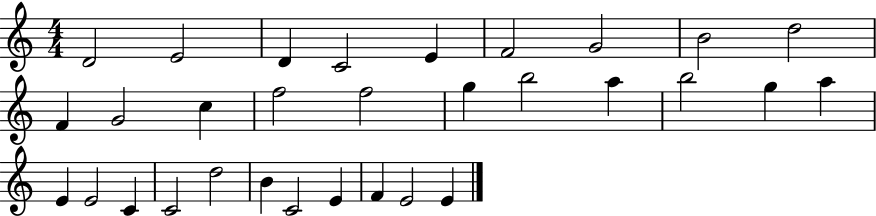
D4/h E4/h D4/q C4/h E4/q F4/h G4/h B4/h D5/h F4/q G4/h C5/q F5/h F5/h G5/q B5/h A5/q B5/h G5/q A5/q E4/q E4/h C4/q C4/h D5/h B4/q C4/h E4/q F4/q E4/h E4/q